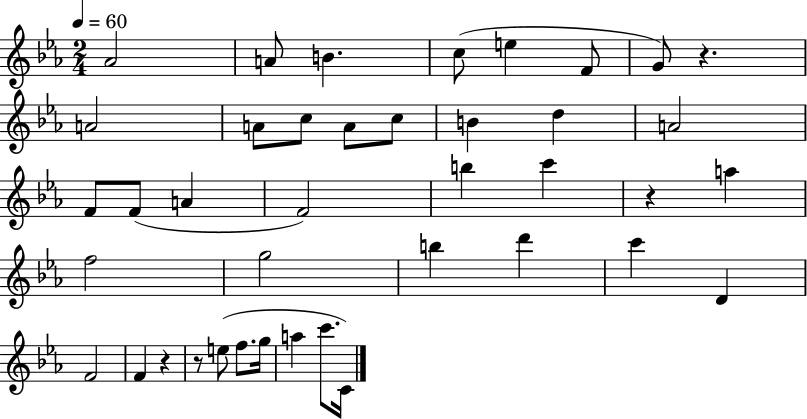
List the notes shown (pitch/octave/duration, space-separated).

Ab4/h A4/e B4/q. C5/e E5/q F4/e G4/e R/q. A4/h A4/e C5/e A4/e C5/e B4/q D5/q A4/h F4/e F4/e A4/q F4/h B5/q C6/q R/q A5/q F5/h G5/h B5/q D6/q C6/q D4/q F4/h F4/q R/q R/e E5/e F5/e. G5/s A5/q C6/e. C4/s